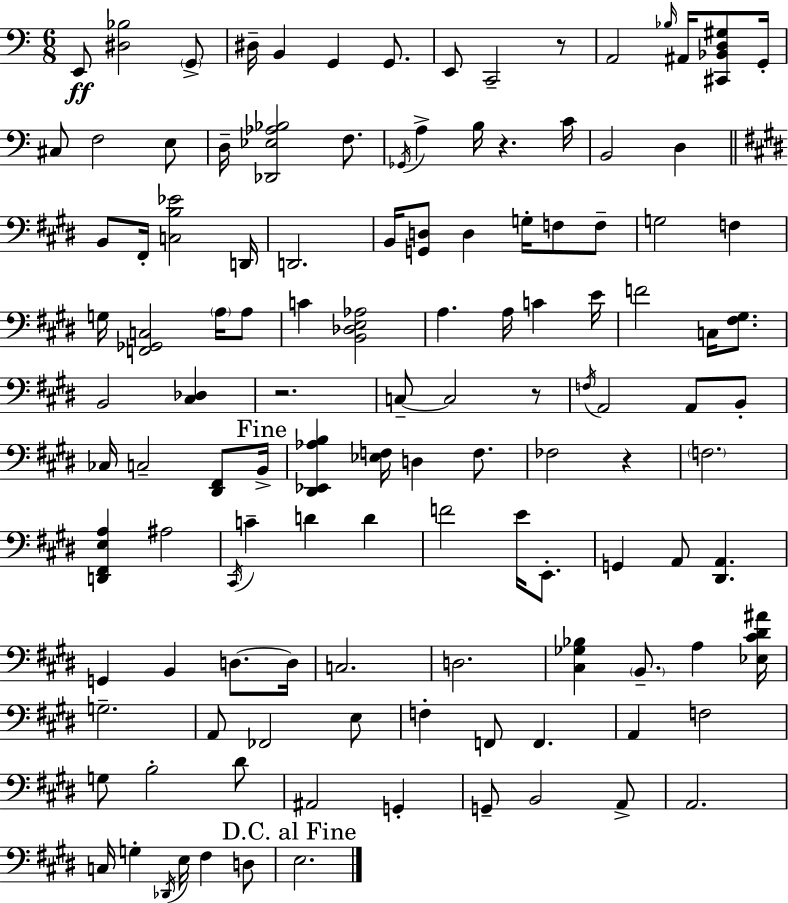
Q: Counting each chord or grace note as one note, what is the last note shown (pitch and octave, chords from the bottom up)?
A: E3